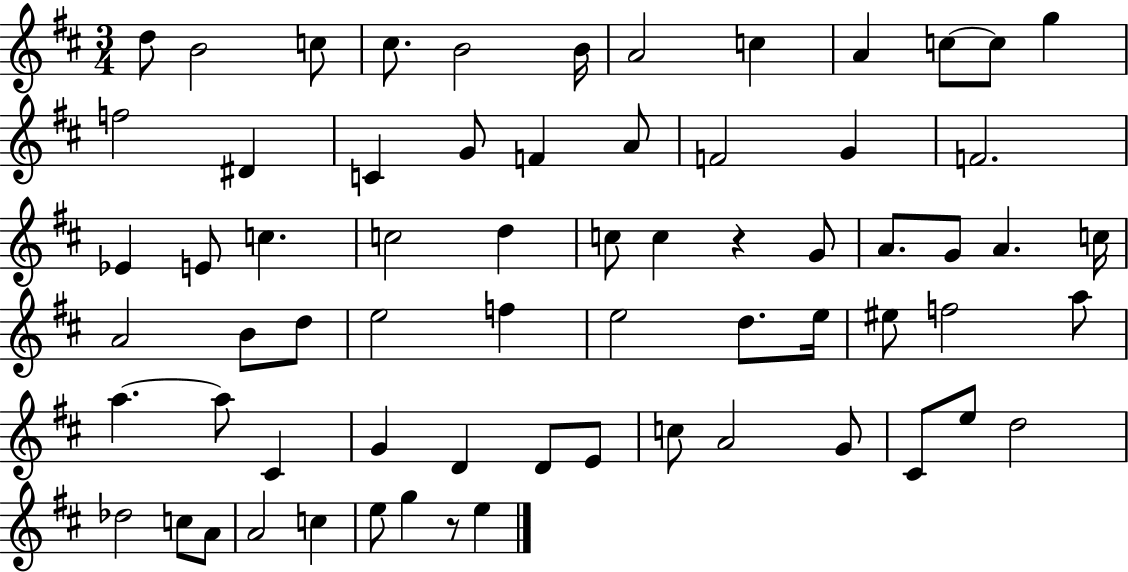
X:1
T:
M:3/4
L:1/8
K:D
d B4 =c | c3/2 B4 B/2 | A4 =c2 | A2 =c- =c g2 |
=f4 ^D2 | =C2 G =F2 A | =F4 G2 | =F6 |
_E2 =E =c3 | =c4 d2 | =c =c2 z2 G | A3/2 G A3 =c/2 |
A4 B d | e4 =f2 | e4 d3/2 e/2 | ^e =f4 a |
a3- a C2 | G2 D2 D E | =c A4 G | C e d4 |
_d4 =c A | A4 =c2 | e g2 z e2 |]